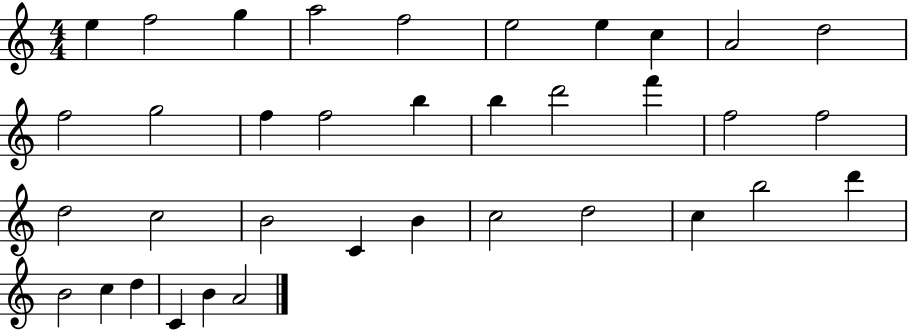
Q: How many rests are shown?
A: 0